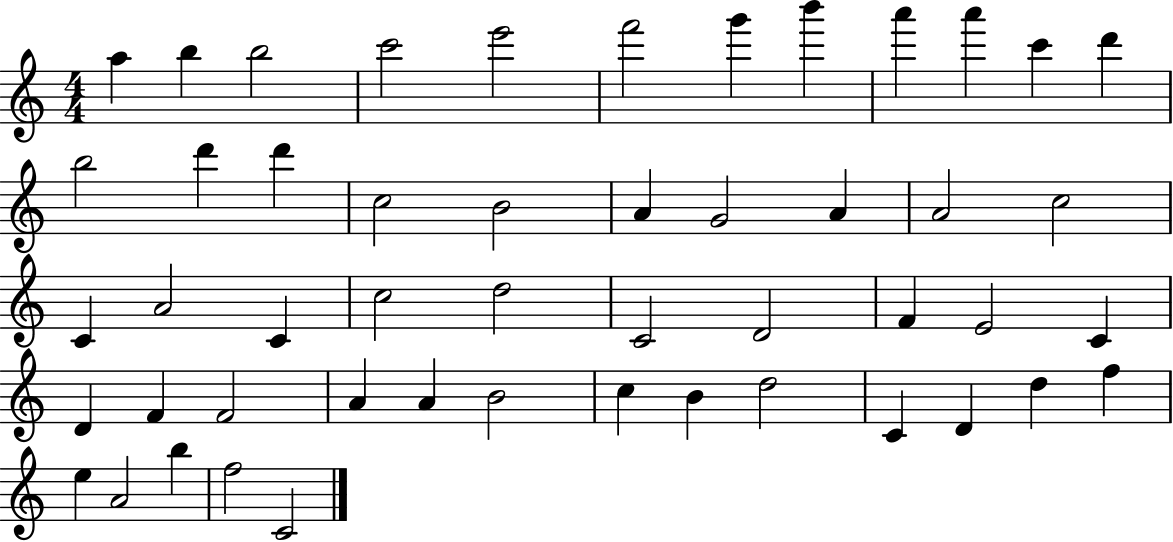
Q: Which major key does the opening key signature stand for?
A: C major